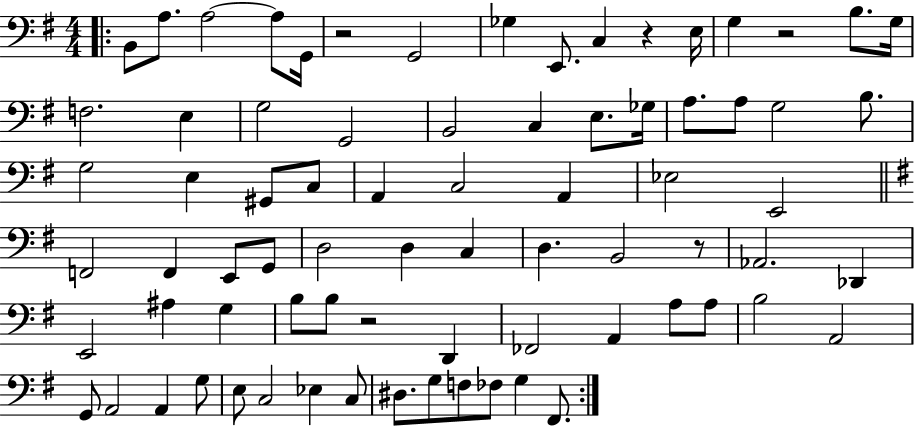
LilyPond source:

{
  \clef bass
  \numericTimeSignature
  \time 4/4
  \key g \major
  \repeat volta 2 { \bar ".|:" b,8 a8. a2~ a8 g,16 | r2 g,2 | ges4 e,8. c4 r4 e16 | g4 r2 b8. g16 | \break f2. e4 | g2 g,2 | b,2 c4 e8. ges16 | a8. a8 g2 b8. | \break g2 e4 gis,8 c8 | a,4 c2 a,4 | ees2 e,2 | \bar "||" \break \key e \minor f,2 f,4 e,8 g,8 | d2 d4 c4 | d4. b,2 r8 | aes,2. des,4 | \break e,2 ais4 g4 | b8 b8 r2 d,4 | fes,2 a,4 a8 a8 | b2 a,2 | \break g,8 a,2 a,4 g8 | e8 c2 ees4 c8 | dis8. g8 f8 fes8 g4 fis,8. | }
}